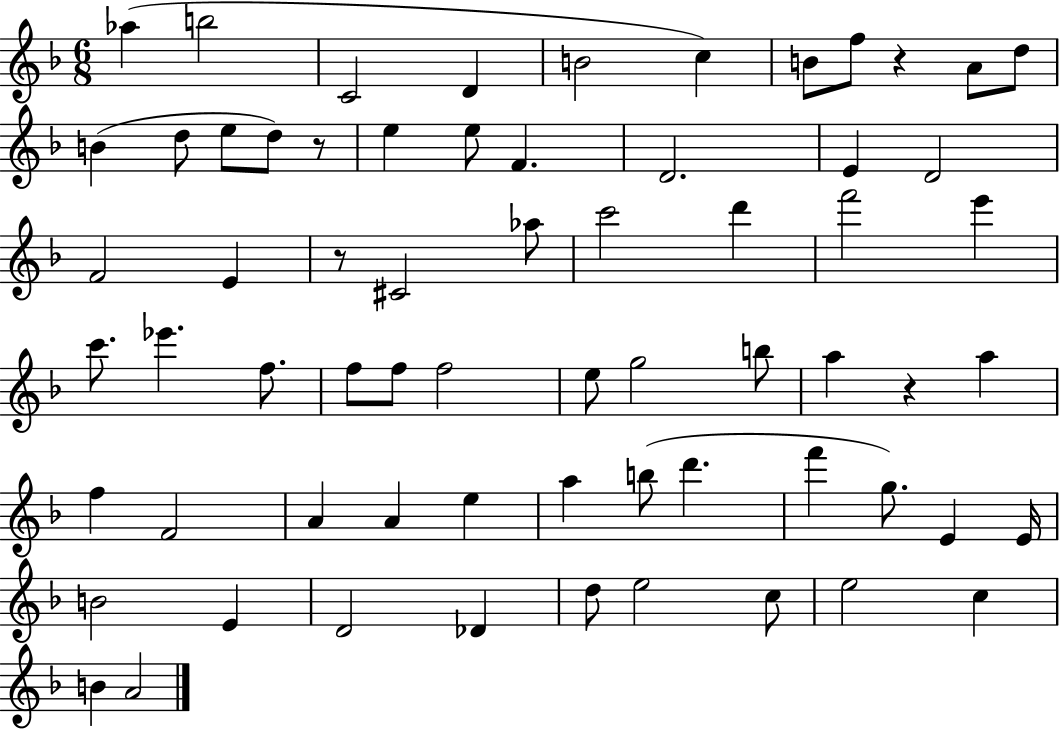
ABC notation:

X:1
T:
M:6/8
L:1/8
K:F
(_a2 =b4 | C4 D2 | =B4 c2) | =B f z2 A d |
(=B2 d e d) z | e2 e F3 | D6 | E2 D4 |
F4 E2 | z ^C4 _a | c'4 d'2 | f'4 e'2 |
c'3/2 _e'3 f3/2 | f f f4 | e g4 =b | a2 z2 a2 |
f2 F4 | A2 A2 e2 | a2 (=b d'3 | f'2 g3/2) E2 E/2 |
=B4 E2 | D4 _D2 | d e4 c | e4 c2 |
=B2 A4 |]